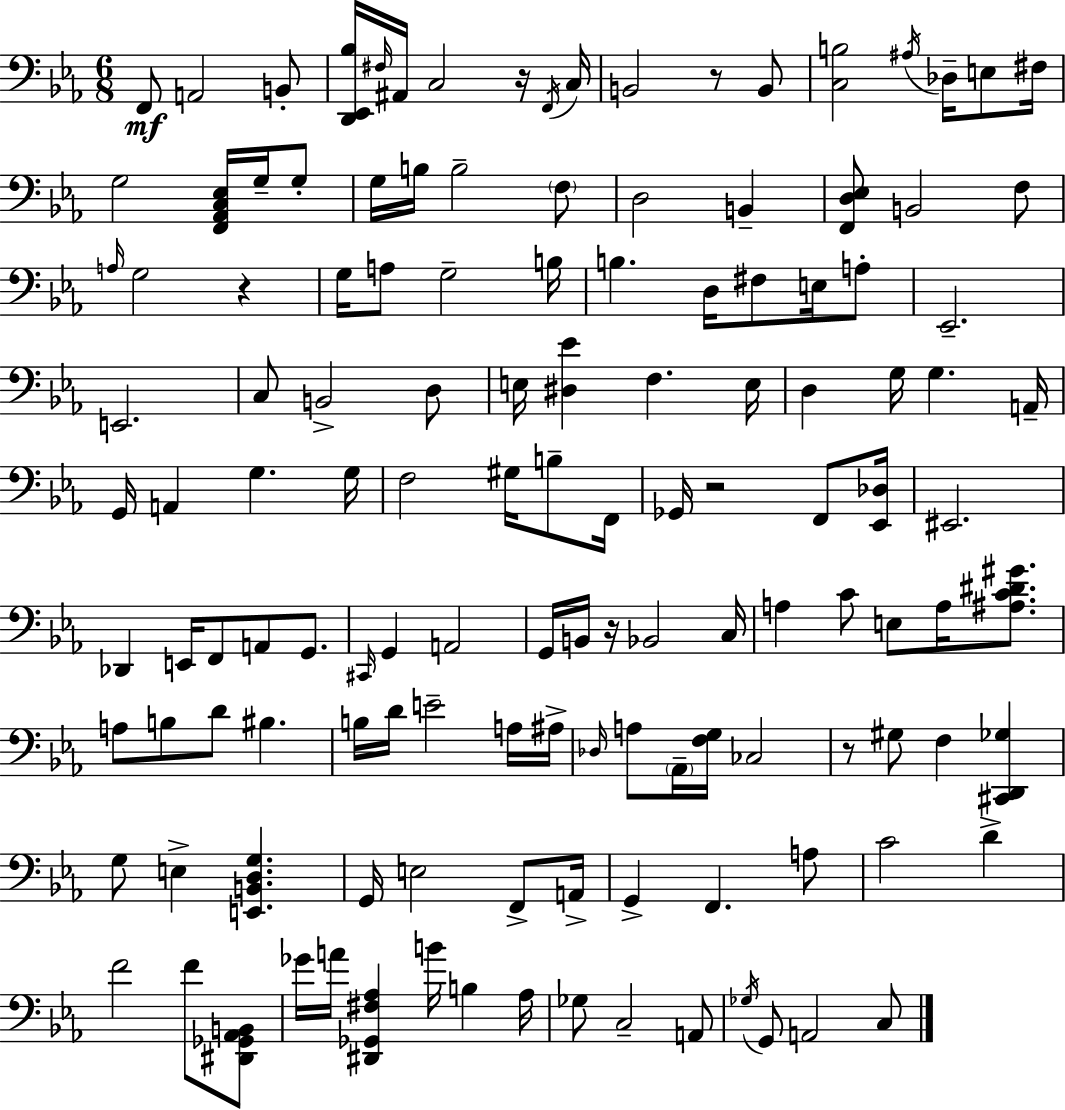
X:1
T:
M:6/8
L:1/8
K:Cm clef=bass
!mf!F,, =A,,4 .=B,, | [D,,E,,B,]/2 {^F,/2} ^A,,/2 C,4 z/2 {/=F,,/2} C,/2 | =B,,4 z =B,, | [C,=B,]4 {/^A,/2} !tenuto!_D,/2 =E, ^F,/2 |
G,4 [F,,A,,C,E,]/2 !tenuto!G,/2 .G, | G,/2 =B,/2 !tenuto!=B,4 F, | D,4 !tenuto!=B,,2 | [F,,D,E,] =B,,4 F, |
{=A,/2} G,4 z2 | G,/2 =A, !tenuto!G,4 =B,/2 | =B,3 D,/2 ^F, =E,/2 .=A, | !tenuto!E,,6 |
=E,,6 | C, !accent!=B,,4 D, | =E,/2 [^D,_E]2 F,3 =E,/2 | D,2 G,/2 G,3 !tenuto!=A,,/2 |
G,,/2 =A,,2 G,3 G,/2 | F,4 ^G,/2 !tenuto!=B, F,,/2 | _G,,/2 z4 F,, [E,,_D,]/2 | ^E,,6 |
_D,,2 =E,,/2 F,, =A,, G,,3/2 | {^C,,/2} G,,2 =A,,4 | G,,/2 =B,,/2 z/2 _B,,4 C,/2 | =A,2 C =E, =A,/2 [^A,C^D^G]3/2 |
=A, =B, D ^B,3 | =B,/2 D/2 !tenuto!=E4 =A,/2 !accent!^A,/2 | {_D,/2} =A, !tenuto!_A,,/2 [F,G,]/2 _C,4 | z ^G, F,2 [^C,,D,,_G,]2 |
G, !accent!=E,2 [=E,,=B,,D,G,]3 | G,,/2 =E,4 !accent!F,, !accent!=A,,/2 | !accent!G,,2 F,,3 =A, | C4 !accent!D2 |
F4 F [^D,,_G,,A,,=B,,] | _G/2 =A/2 [^D,,_G,,^F,_A,]2 =B/2 =B,2 _A,/2 | _G, !tenuto!C,4 =A,, | {/_G,/2} =G,, =A,,4 C, |]